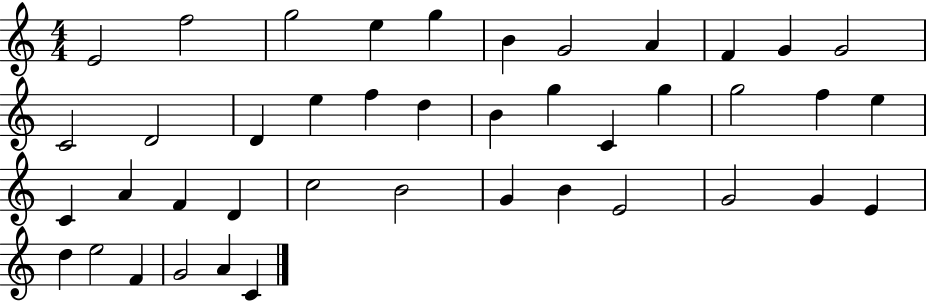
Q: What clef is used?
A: treble